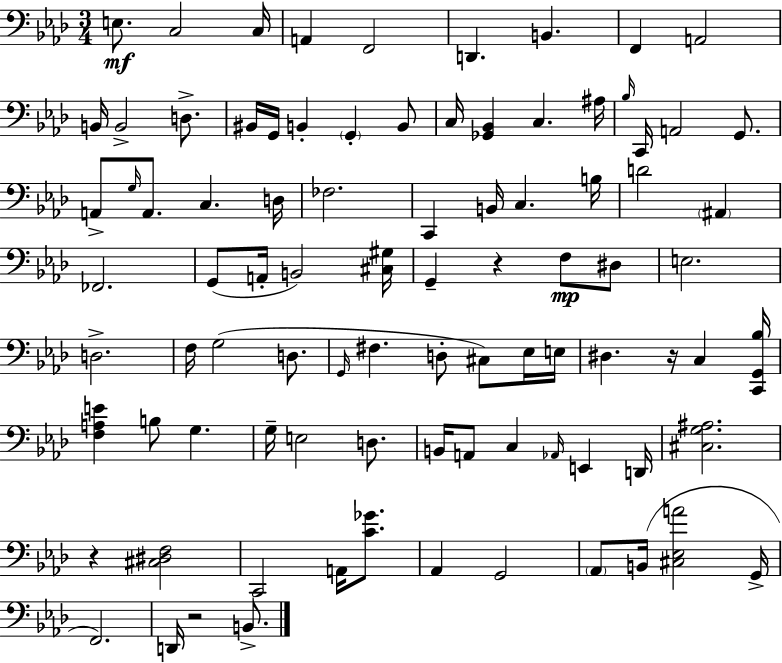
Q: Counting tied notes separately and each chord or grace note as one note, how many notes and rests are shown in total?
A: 89